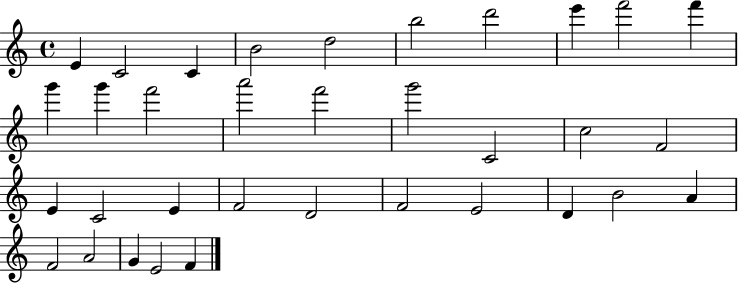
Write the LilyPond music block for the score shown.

{
  \clef treble
  \time 4/4
  \defaultTimeSignature
  \key c \major
  e'4 c'2 c'4 | b'2 d''2 | b''2 d'''2 | e'''4 f'''2 f'''4 | \break g'''4 g'''4 f'''2 | a'''2 f'''2 | g'''2 c'2 | c''2 f'2 | \break e'4 c'2 e'4 | f'2 d'2 | f'2 e'2 | d'4 b'2 a'4 | \break f'2 a'2 | g'4 e'2 f'4 | \bar "|."
}